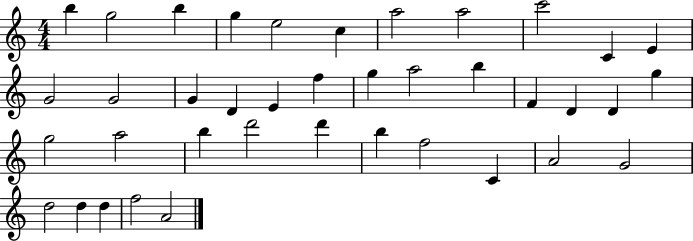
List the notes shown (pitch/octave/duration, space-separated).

B5/q G5/h B5/q G5/q E5/h C5/q A5/h A5/h C6/h C4/q E4/q G4/h G4/h G4/q D4/q E4/q F5/q G5/q A5/h B5/q F4/q D4/q D4/q G5/q G5/h A5/h B5/q D6/h D6/q B5/q F5/h C4/q A4/h G4/h D5/h D5/q D5/q F5/h A4/h